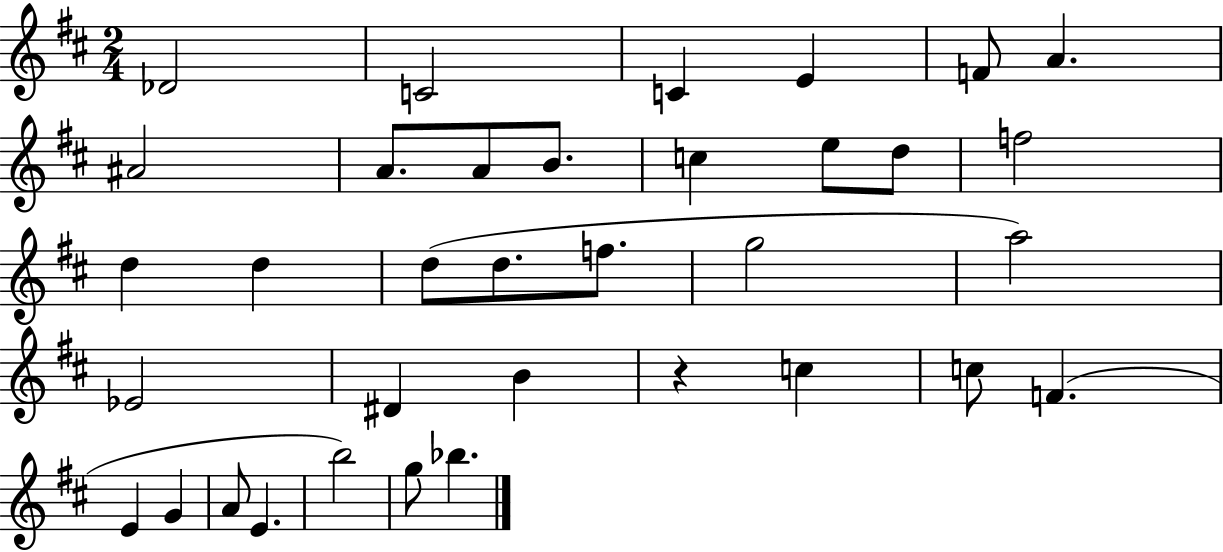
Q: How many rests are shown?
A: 1